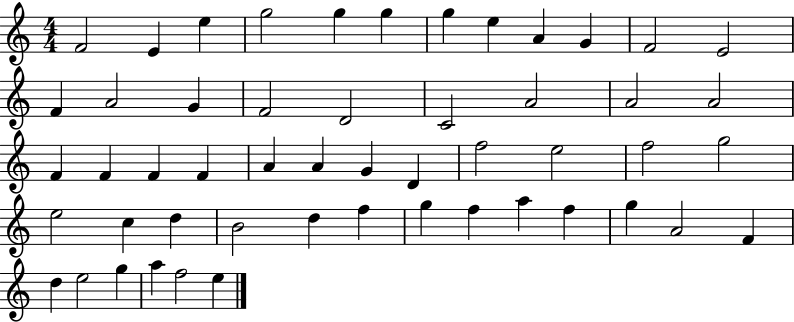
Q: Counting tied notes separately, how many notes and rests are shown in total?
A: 52